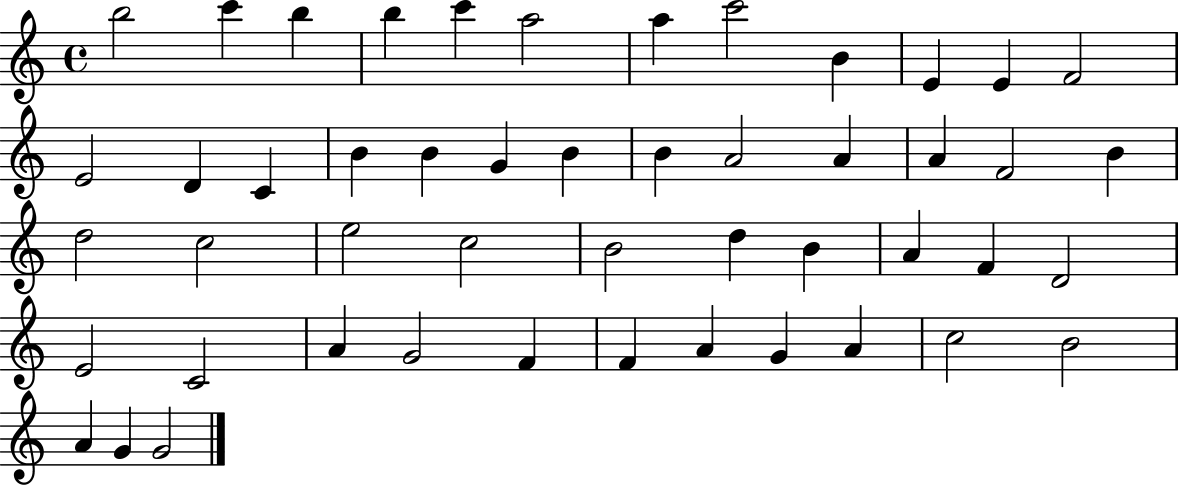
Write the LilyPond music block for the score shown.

{
  \clef treble
  \time 4/4
  \defaultTimeSignature
  \key c \major
  b''2 c'''4 b''4 | b''4 c'''4 a''2 | a''4 c'''2 b'4 | e'4 e'4 f'2 | \break e'2 d'4 c'4 | b'4 b'4 g'4 b'4 | b'4 a'2 a'4 | a'4 f'2 b'4 | \break d''2 c''2 | e''2 c''2 | b'2 d''4 b'4 | a'4 f'4 d'2 | \break e'2 c'2 | a'4 g'2 f'4 | f'4 a'4 g'4 a'4 | c''2 b'2 | \break a'4 g'4 g'2 | \bar "|."
}